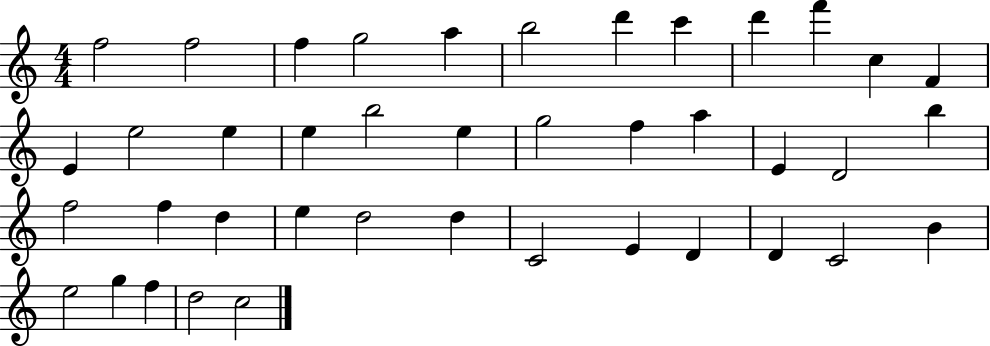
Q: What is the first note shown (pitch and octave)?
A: F5